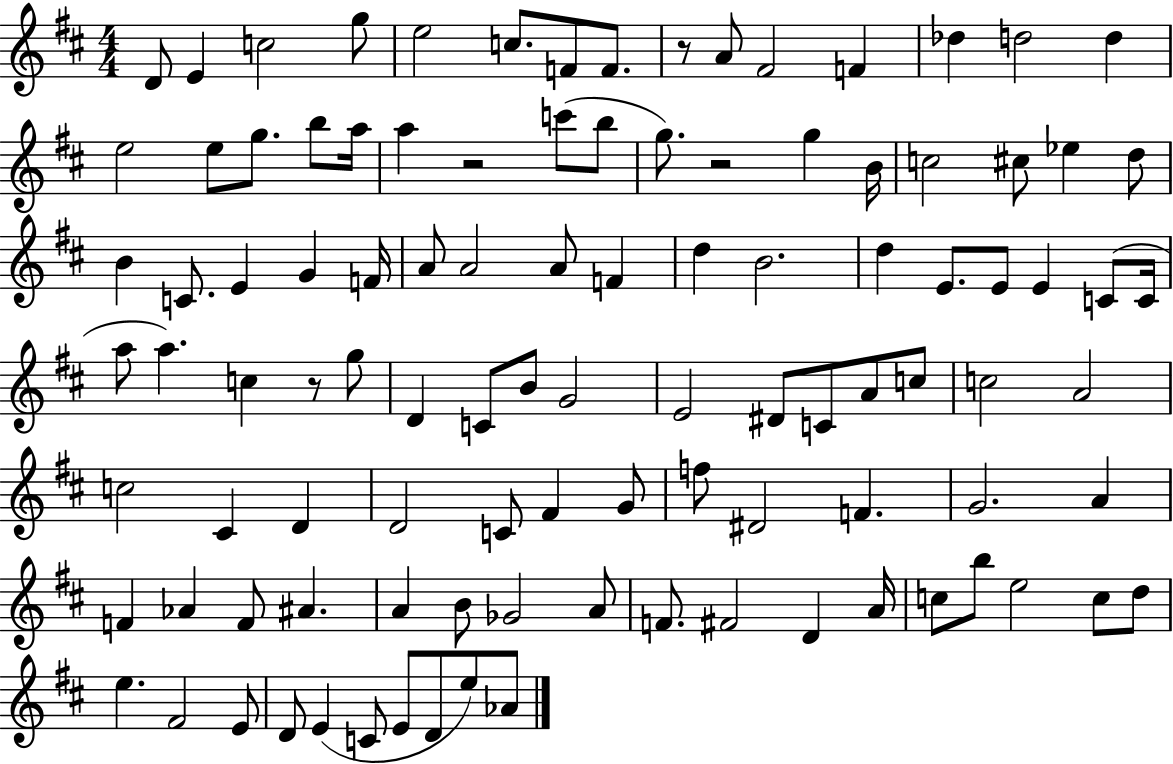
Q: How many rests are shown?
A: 4